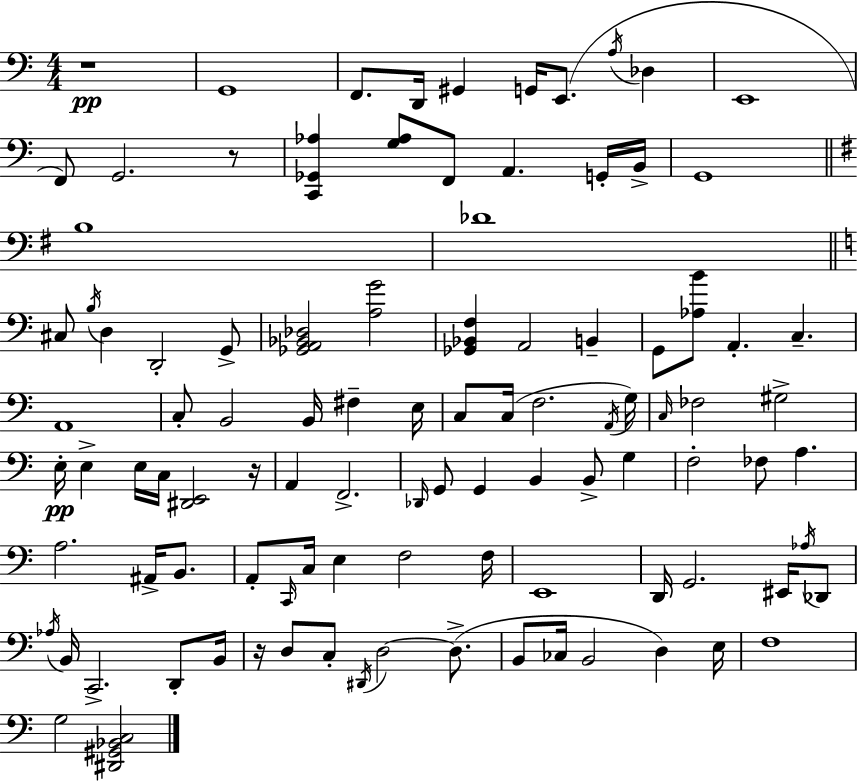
R/w G2/w F2/e. D2/s G#2/q G2/s E2/e. {A3/s} Db3/q E2/w F2/e G2/h. R/e [C2,Gb2,Ab3]/q [G3,Ab3]/e F2/e A2/q. G2/s B2/s G2/w B3/w Db4/w C#3/e {B3/s} D3/q D2/h G2/e [Gb2,A2,Bb2,Db3]/h [A3,G4]/h [Gb2,Bb2,F3]/q A2/h B2/q G2/e [Ab3,B4]/e A2/q. C3/q. A2/w C3/e B2/h B2/s F#3/q E3/s C3/e C3/s F3/h. {A2/s} G3/s {C3/s} Fb3/h G#3/h E3/s E3/q E3/s C3/s [D#2,E2]/h R/s A2/q F2/h. {Db2/s} G2/e G2/q B2/q B2/e G3/q F3/h Fb3/e A3/q. A3/h. A#2/s B2/e. A2/e {C2/s} C3/s E3/q F3/h F3/s E2/w D2/s G2/h. E#2/s {Ab3/s} Db2/e {Ab3/s} B2/s C2/h. D2/e B2/s R/s D3/e C3/e {D#2/s} D3/h D3/e. B2/e Cb3/s B2/h D3/q E3/s F3/w G3/h [D#2,G#2,Bb2,C3]/h